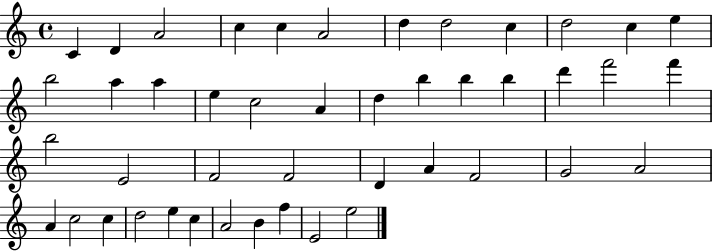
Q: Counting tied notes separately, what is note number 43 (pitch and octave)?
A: F5